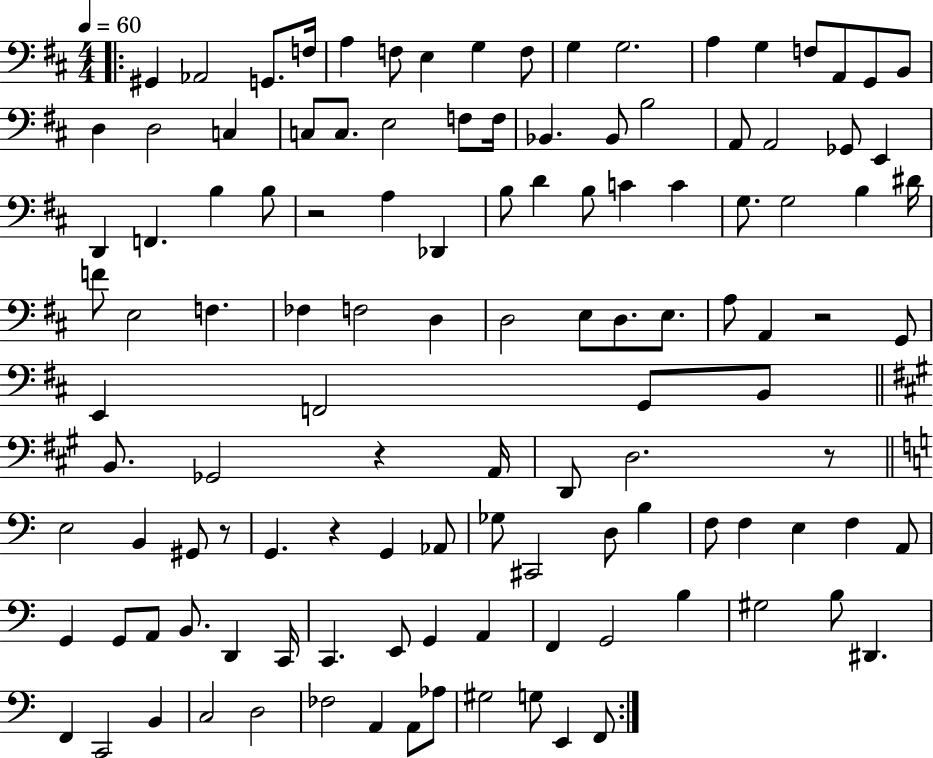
{
  \clef bass
  \numericTimeSignature
  \time 4/4
  \key d \major
  \tempo 4 = 60
  \repeat volta 2 { \bar ".|:" gis,4 aes,2 g,8. f16 | a4 f8 e4 g4 f8 | g4 g2. | a4 g4 f8 a,8 g,8 b,8 | \break d4 d2 c4 | c8 c8. e2 f8 f16 | bes,4. bes,8 b2 | a,8 a,2 ges,8 e,4 | \break d,4 f,4. b4 b8 | r2 a4 des,4 | b8 d'4 b8 c'4 c'4 | g8. g2 b4 dis'16 | \break f'8 e2 f4. | fes4 f2 d4 | d2 e8 d8. e8. | a8 a,4 r2 g,8 | \break e,4 f,2 g,8 b,8 | \bar "||" \break \key a \major b,8. ges,2 r4 a,16 | d,8 d2. r8 | \bar "||" \break \key c \major e2 b,4 gis,8 r8 | g,4. r4 g,4 aes,8 | ges8 cis,2 d8 b4 | f8 f4 e4 f4 a,8 | \break g,4 g,8 a,8 b,8. d,4 c,16 | c,4. e,8 g,4 a,4 | f,4 g,2 b4 | gis2 b8 dis,4. | \break f,4 c,2 b,4 | c2 d2 | fes2 a,4 a,8 aes8 | gis2 g8 e,4 f,8 | \break }
}